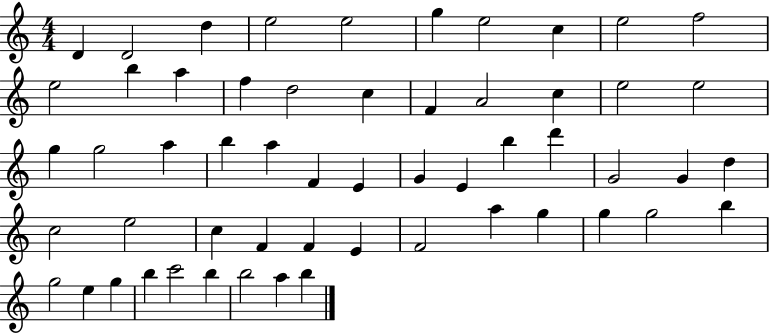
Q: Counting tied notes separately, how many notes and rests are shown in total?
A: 56